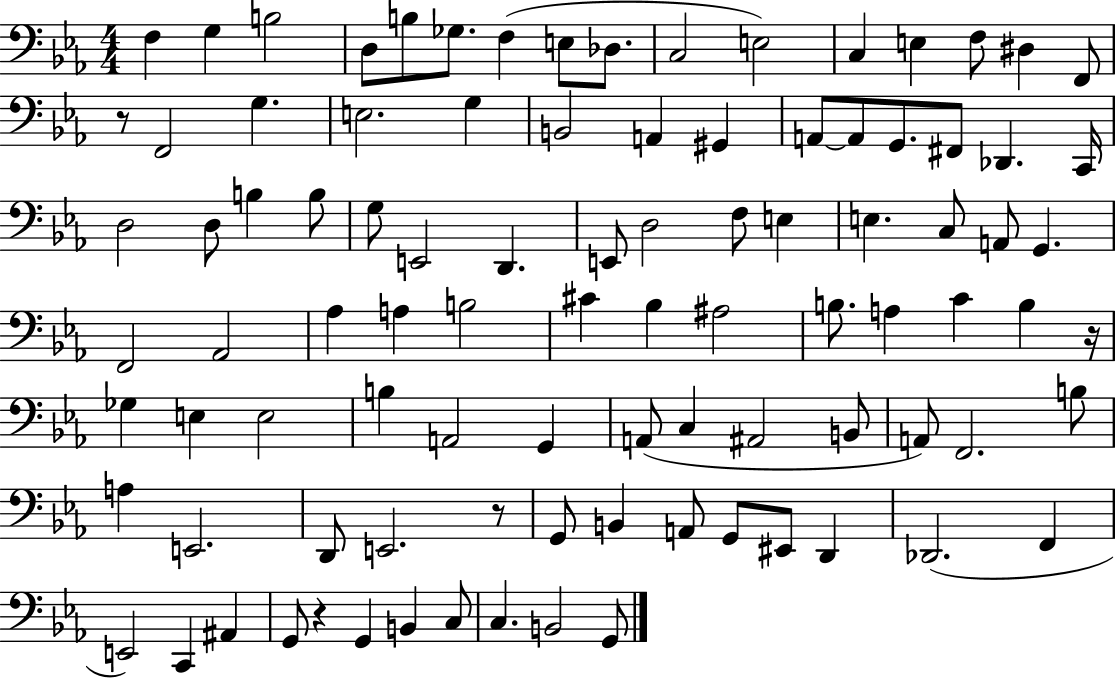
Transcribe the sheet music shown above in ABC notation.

X:1
T:
M:4/4
L:1/8
K:Eb clef=bass
F,2 G,2 =B,4 | D, =B, _G,3/2 (F,2 =E, _D,3/2 | C,4 =E,4) | C,2 =E,2 F, ^D,2 F,, |
z F,,4 G,3 | =E,6 G,2 | =B,,4 =A,,2 ^G,,2 | =A,,- =A,, G,,3/2 ^F,, _D,,3 C,,/2 |
D,4 D, =B,2 =B, | G, =E,,4 D,,3 | =E,, D,4 F, =E,2 | =E,3 C, =A,, G,,3 |
F,,4 A,,4 | A,2 =A,2 =B,4 | ^C2 B,2 ^A,4 | =B,3/2 =A,2 C2 =B,2 z/2 |
_G,2 =E,2 =E,4 | =B,2 =A,,4 G,,2 | (=A,, C,2 ^A,,4 =B,, | =A,,) F,,6 =B, |
=A,2 =E,,6 | D,, =E,,6 z | G,, =B,,2 =A,, G,, ^E,, D,,2 | (_D,,6 F,,2 |
=E,,4) C,,2 ^A,,2 | G,, z2 G,,2 =B,,2 C, | C,3 =B,,4 G,, |]